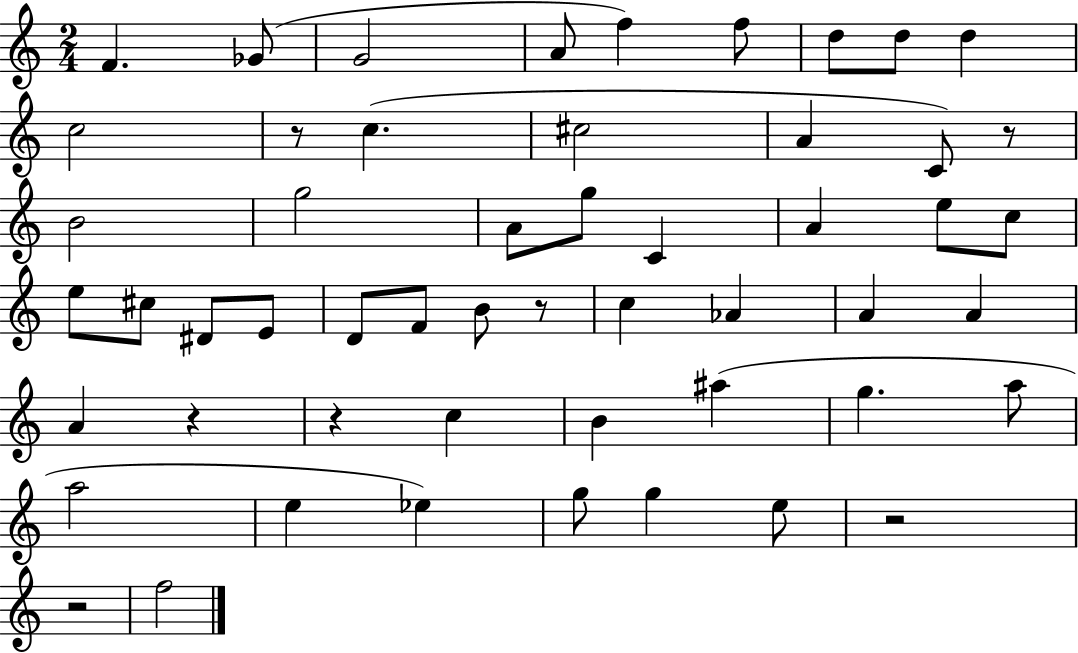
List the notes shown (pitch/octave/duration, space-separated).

F4/q. Gb4/e G4/h A4/e F5/q F5/e D5/e D5/e D5/q C5/h R/e C5/q. C#5/h A4/q C4/e R/e B4/h G5/h A4/e G5/e C4/q A4/q E5/e C5/e E5/e C#5/e D#4/e E4/e D4/e F4/e B4/e R/e C5/q Ab4/q A4/q A4/q A4/q R/q R/q C5/q B4/q A#5/q G5/q. A5/e A5/h E5/q Eb5/q G5/e G5/q E5/e R/h R/h F5/h